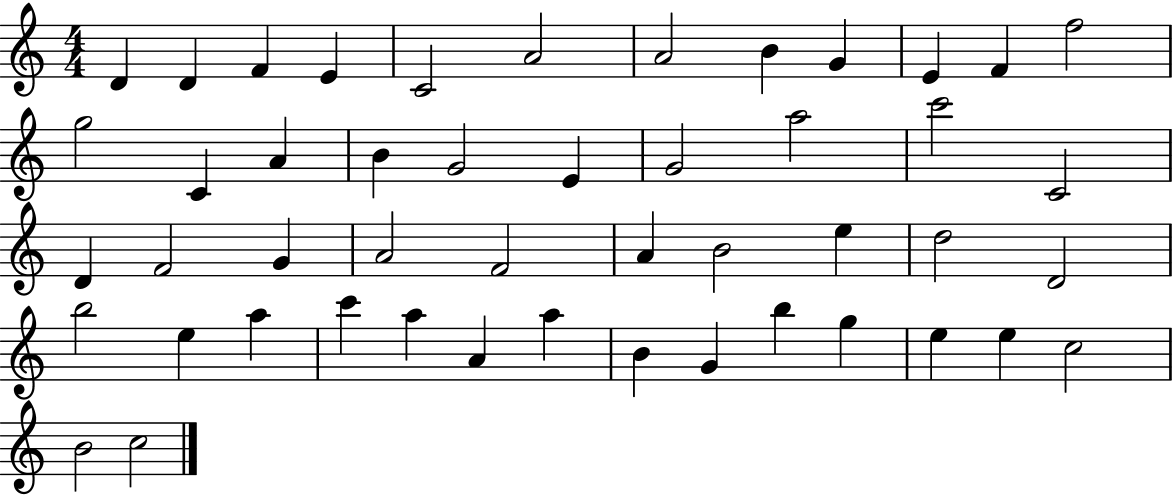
{
  \clef treble
  \numericTimeSignature
  \time 4/4
  \key c \major
  d'4 d'4 f'4 e'4 | c'2 a'2 | a'2 b'4 g'4 | e'4 f'4 f''2 | \break g''2 c'4 a'4 | b'4 g'2 e'4 | g'2 a''2 | c'''2 c'2 | \break d'4 f'2 g'4 | a'2 f'2 | a'4 b'2 e''4 | d''2 d'2 | \break b''2 e''4 a''4 | c'''4 a''4 a'4 a''4 | b'4 g'4 b''4 g''4 | e''4 e''4 c''2 | \break b'2 c''2 | \bar "|."
}